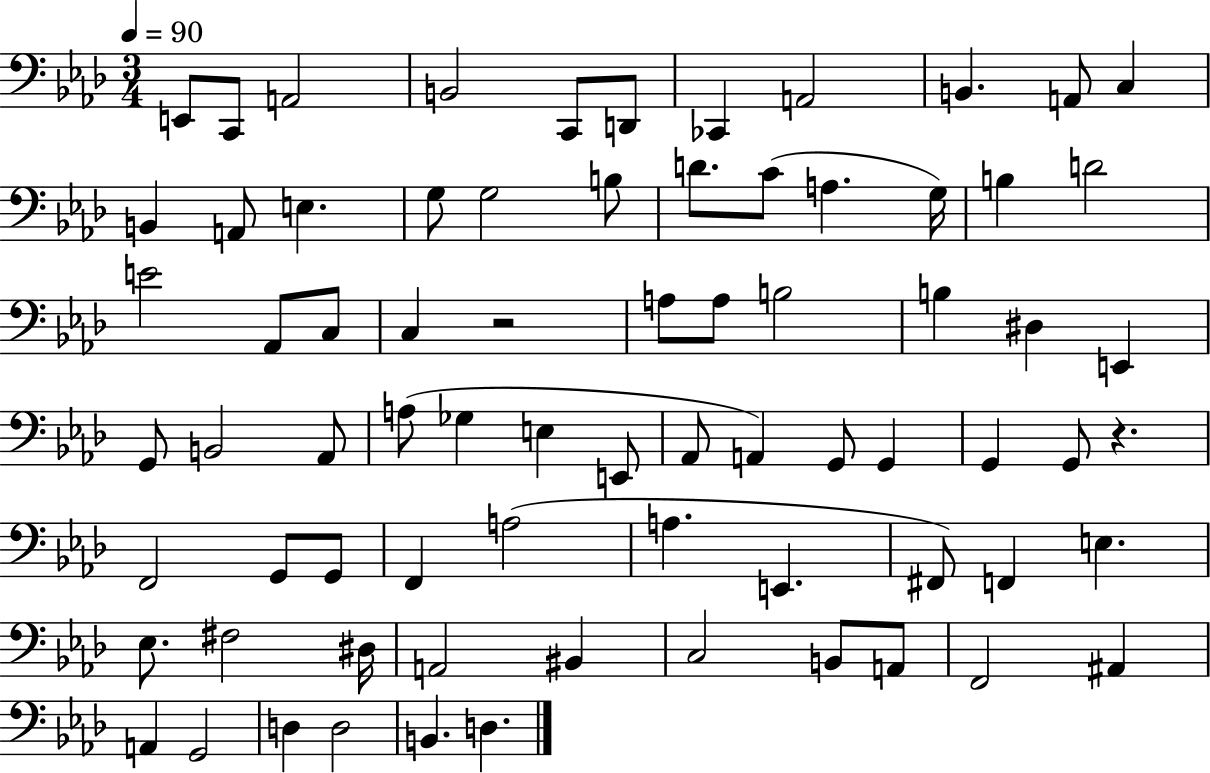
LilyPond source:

{
  \clef bass
  \numericTimeSignature
  \time 3/4
  \key aes \major
  \tempo 4 = 90
  e,8 c,8 a,2 | b,2 c,8 d,8 | ces,4 a,2 | b,4. a,8 c4 | \break b,4 a,8 e4. | g8 g2 b8 | d'8. c'8( a4. g16) | b4 d'2 | \break e'2 aes,8 c8 | c4 r2 | a8 a8 b2 | b4 dis4 e,4 | \break g,8 b,2 aes,8 | a8( ges4 e4 e,8 | aes,8 a,4) g,8 g,4 | g,4 g,8 r4. | \break f,2 g,8 g,8 | f,4 a2( | a4. e,4. | fis,8) f,4 e4. | \break ees8. fis2 dis16 | a,2 bis,4 | c2 b,8 a,8 | f,2 ais,4 | \break a,4 g,2 | d4 d2 | b,4. d4. | \bar "|."
}